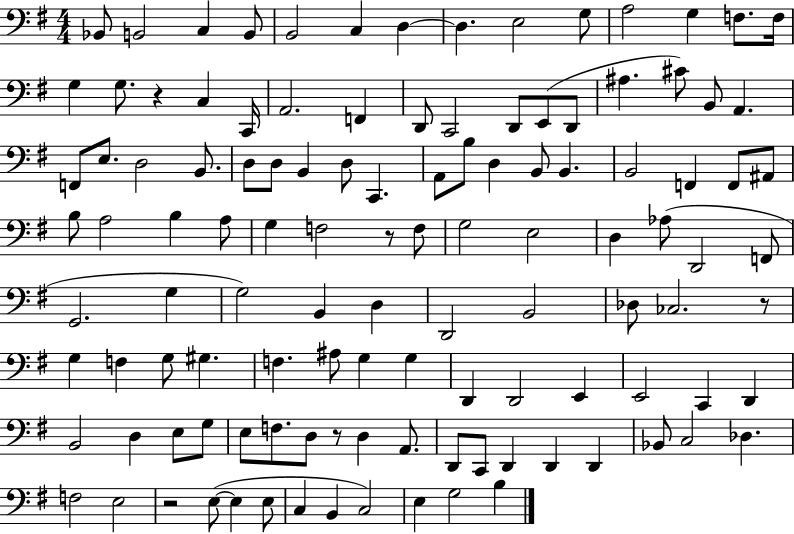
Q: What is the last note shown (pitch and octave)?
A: B3